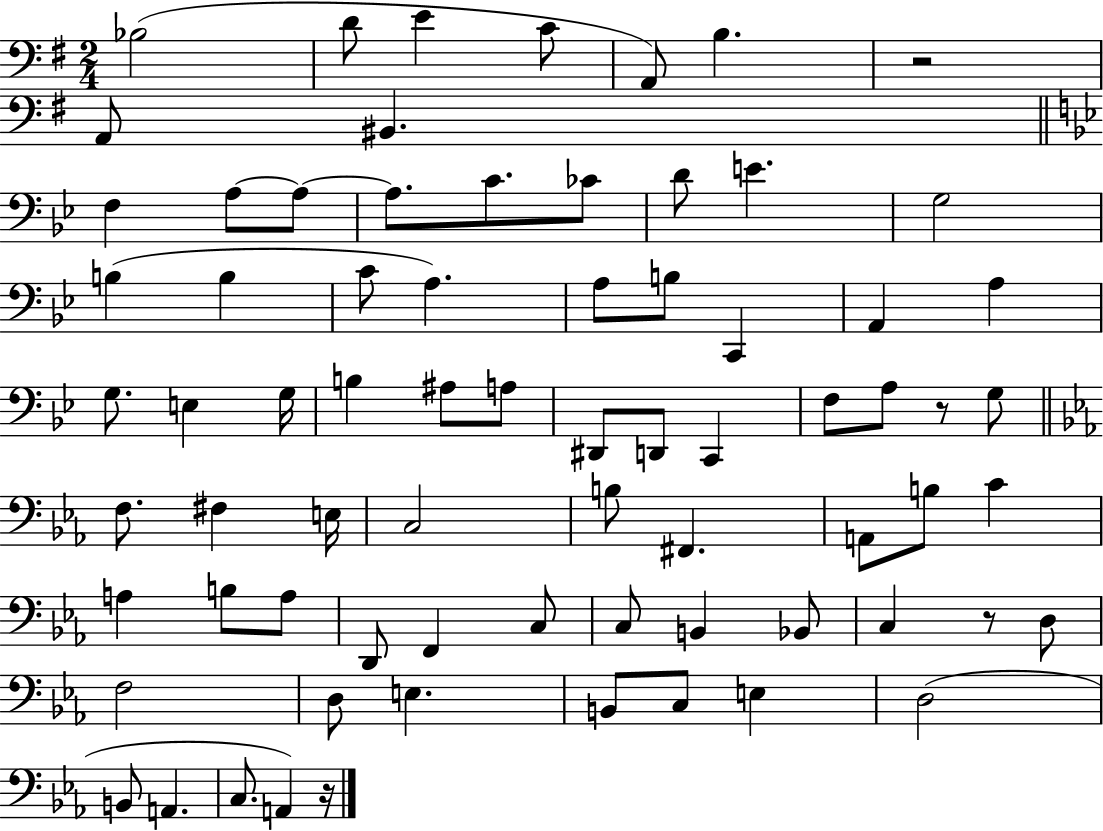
Bb3/h D4/e E4/q C4/e A2/e B3/q. R/h A2/e B#2/q. F3/q A3/e A3/e A3/e. C4/e. Cb4/e D4/e E4/q. G3/h B3/q B3/q C4/e A3/q. A3/e B3/e C2/q A2/q A3/q G3/e. E3/q G3/s B3/q A#3/e A3/e D#2/e D2/e C2/q F3/e A3/e R/e G3/e F3/e. F#3/q E3/s C3/h B3/e F#2/q. A2/e B3/e C4/q A3/q B3/e A3/e D2/e F2/q C3/e C3/e B2/q Bb2/e C3/q R/e D3/e F3/h D3/e E3/q. B2/e C3/e E3/q D3/h B2/e A2/q. C3/e. A2/q R/s